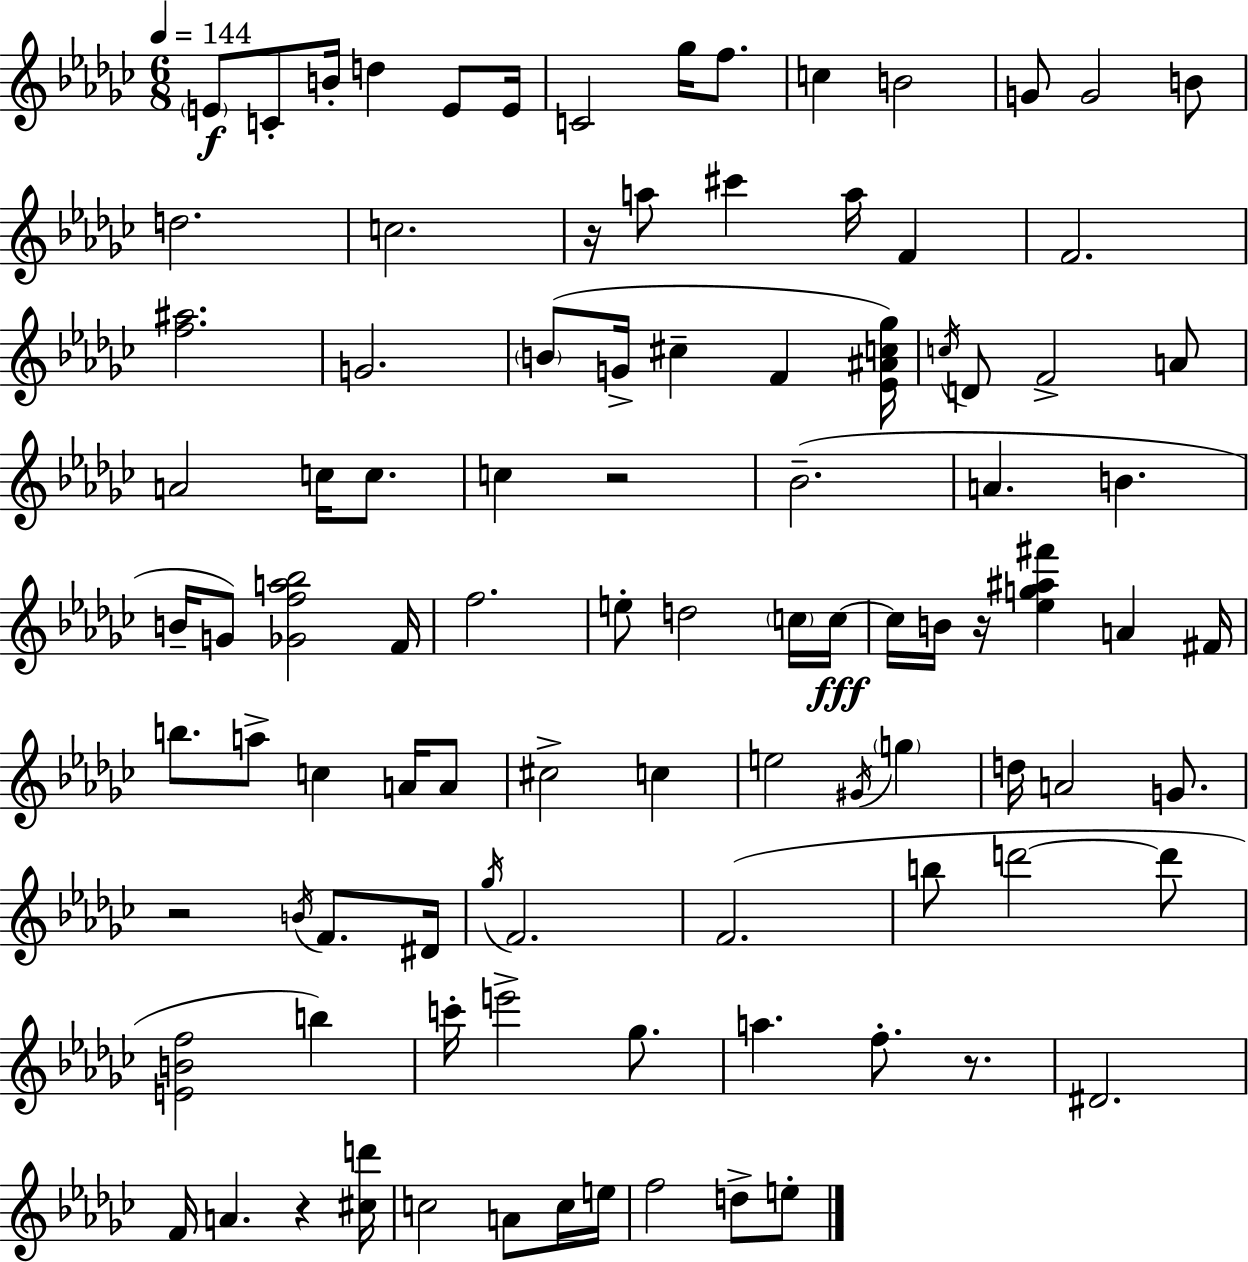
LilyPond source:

{
  \clef treble
  \numericTimeSignature
  \time 6/8
  \key ees \minor
  \tempo 4 = 144
  \parenthesize e'8\f c'8-. b'16-. d''4 e'8 e'16 | c'2 ges''16 f''8. | c''4 b'2 | g'8 g'2 b'8 | \break d''2. | c''2. | r16 a''8 cis'''4 a''16 f'4 | f'2. | \break <f'' ais''>2. | g'2. | \parenthesize b'8( g'16-> cis''4-- f'4 <ees' ais' c'' ges''>16) | \acciaccatura { c''16 } d'8 f'2-> a'8 | \break a'2 c''16 c''8. | c''4 r2 | bes'2.--( | a'4. b'4. | \break b'16-- g'8) <ges' f'' a'' bes''>2 f'16 | f''2. | e''8-. d''2 \parenthesize c''16 c''16~\fff | c''16 b'16 r16 <ees'' g'' ais'' fis'''>4 a'4 fis'16 | \break b''8. a''8-> c''4 a'16 a'8 | cis''2-> c''4 | e''2 \acciaccatura { gis'16 } \parenthesize g''4 | d''16 a'2 g'8. | \break r2 \acciaccatura { b'16 } f'8. dis'16 | \acciaccatura { ges''16 } f'2. | f'2.( | b''8 d'''2~ d'''8 | \break <e' b' f''>2 b''4) | c'''16-. e'''2-> ges''8. | a''4. f''8.-. r8. | dis'2. | \break f'16 a'4. r4 <cis'' d'''>16 | c''2 a'8 c''16 e''16 | f''2 d''8-> e''8-. | \bar "|."
}